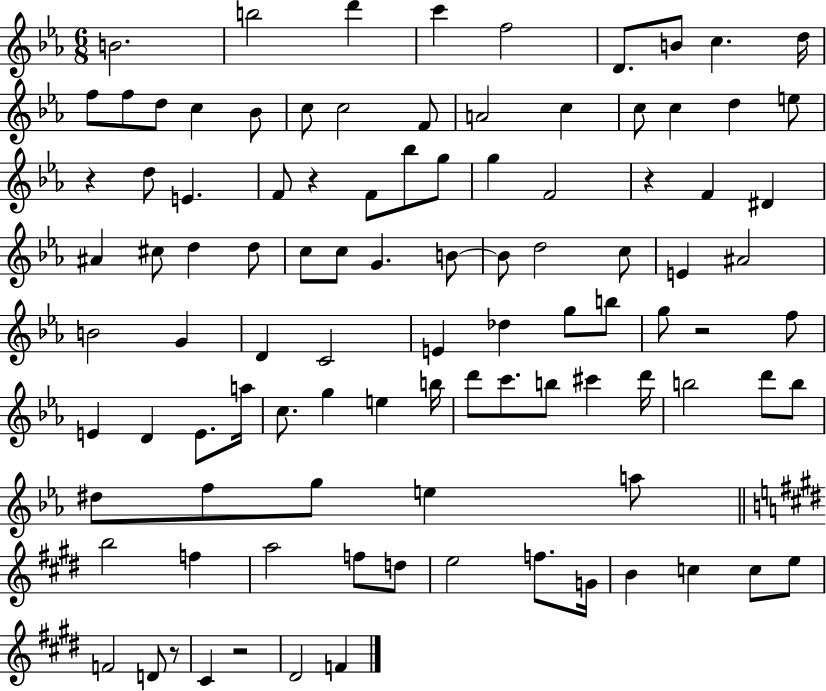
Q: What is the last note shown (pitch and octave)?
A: F4